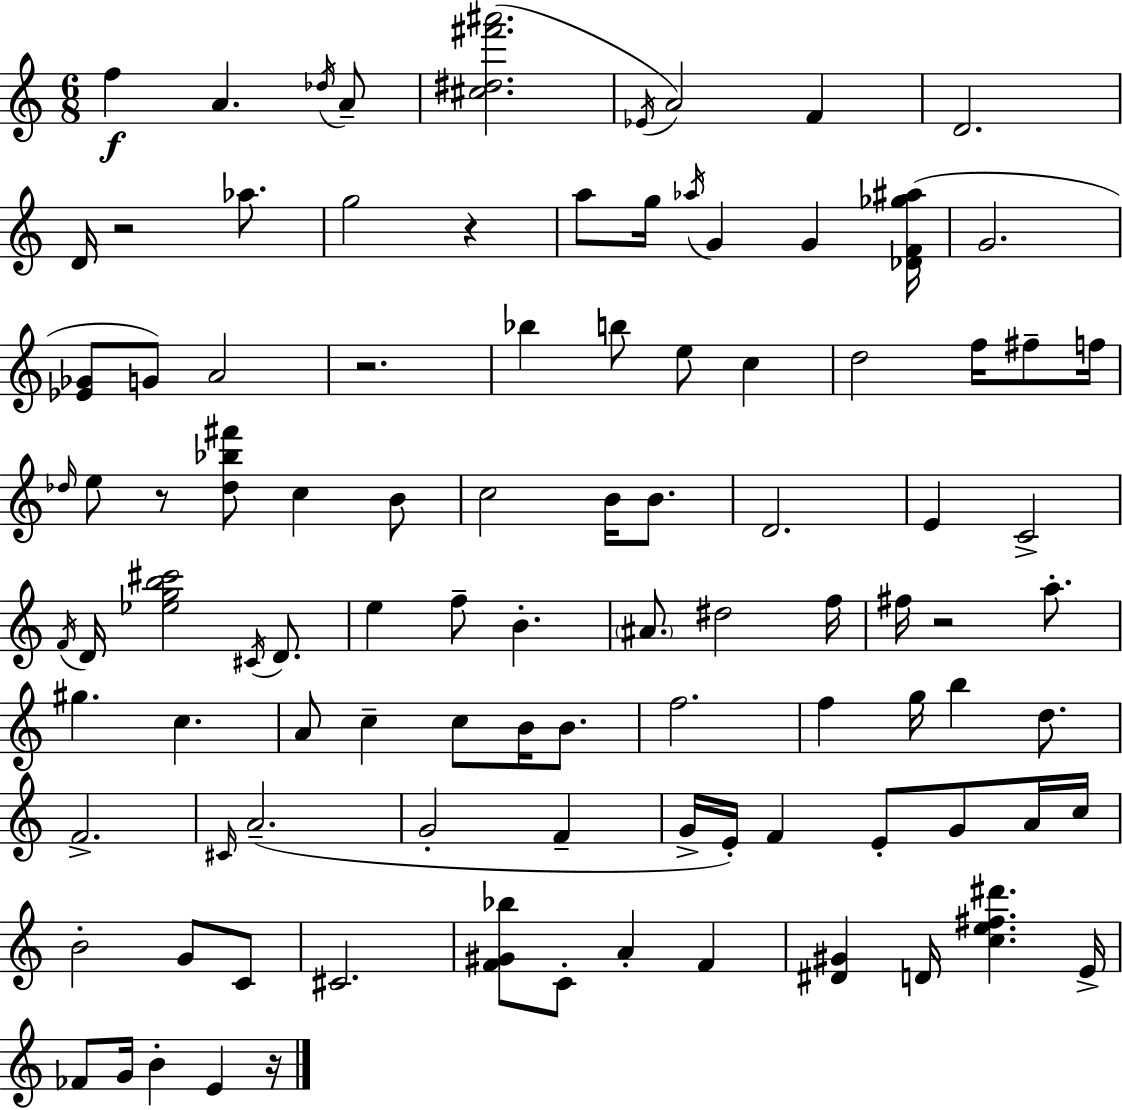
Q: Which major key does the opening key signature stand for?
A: C major